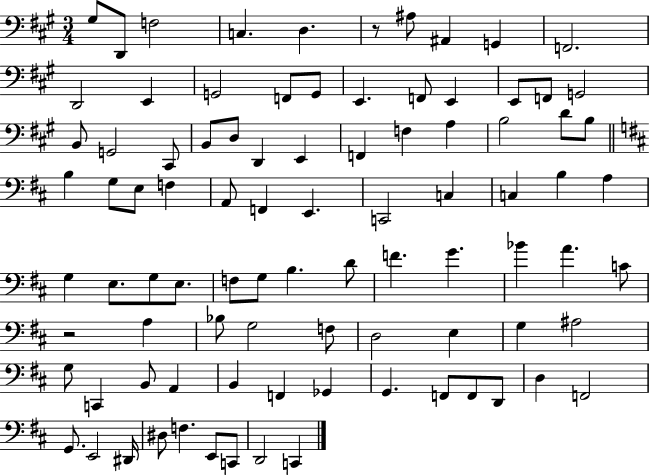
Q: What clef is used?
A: bass